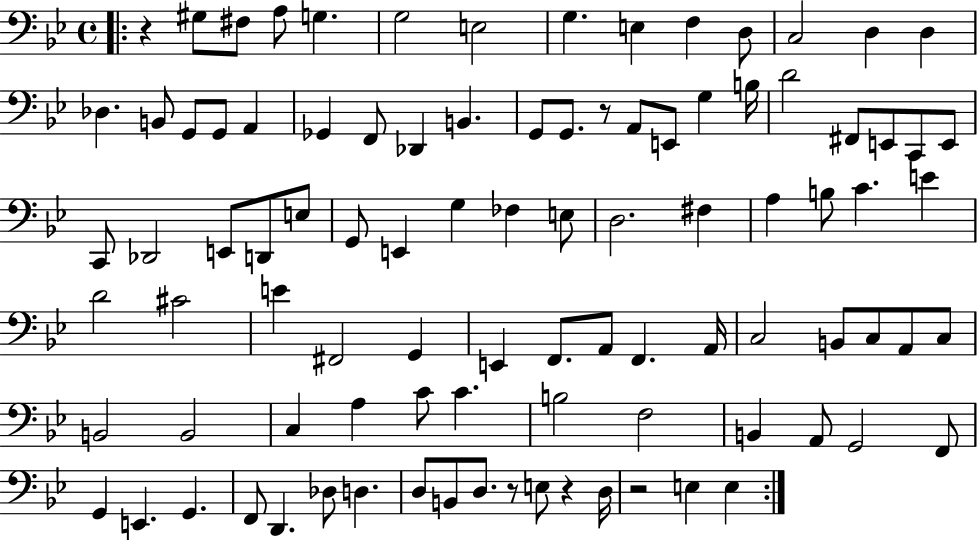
R/q G#3/e F#3/e A3/e G3/q. G3/h E3/h G3/q. E3/q F3/q D3/e C3/h D3/q D3/q Db3/q. B2/e G2/e G2/e A2/q Gb2/q F2/e Db2/q B2/q. G2/e G2/e. R/e A2/e E2/e G3/q B3/s D4/h F#2/e E2/e C2/e E2/e C2/e Db2/h E2/e D2/e E3/e G2/e E2/q G3/q Fb3/q E3/e D3/h. F#3/q A3/q B3/e C4/q. E4/q D4/h C#4/h E4/q F#2/h G2/q E2/q F2/e. A2/e F2/q. A2/s C3/h B2/e C3/e A2/e C3/e B2/h B2/h C3/q A3/q C4/e C4/q. B3/h F3/h B2/q A2/e G2/h F2/e G2/q E2/q. G2/q. F2/e D2/q. Db3/e D3/q. D3/e B2/e D3/e. R/e E3/e R/q D3/s R/h E3/q E3/q